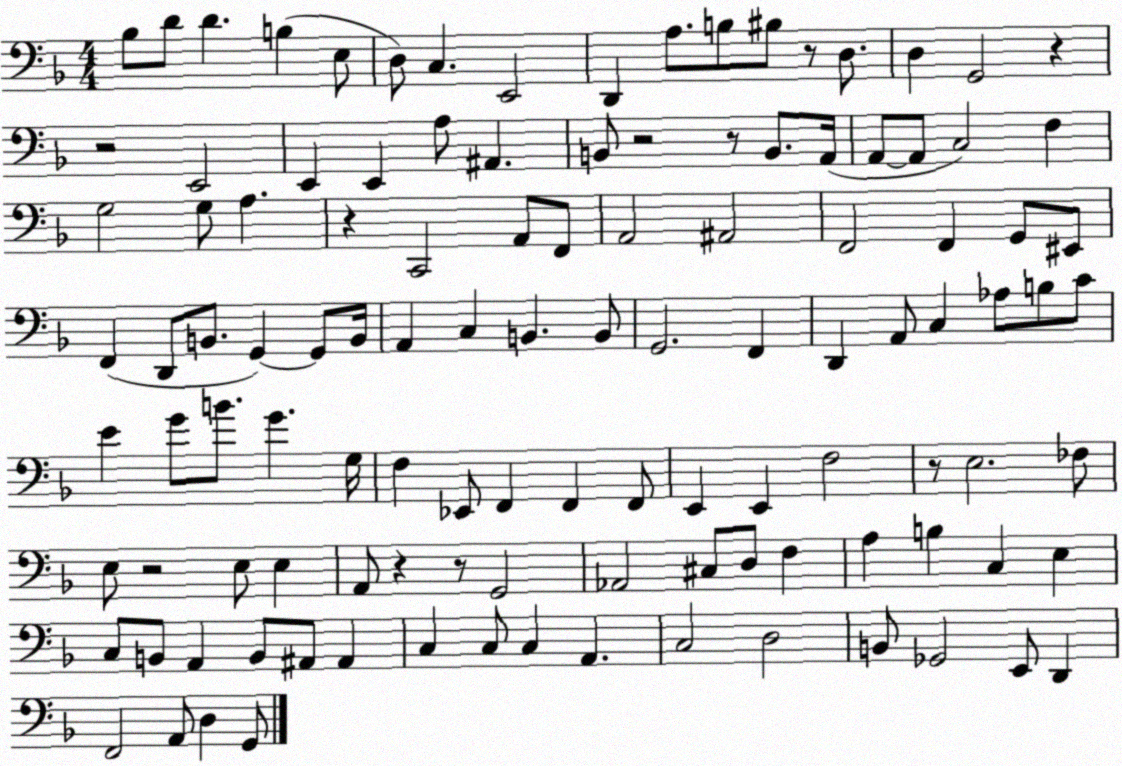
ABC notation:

X:1
T:
M:4/4
L:1/8
K:F clef=bass
B, D D3 (=B,2 E, | D,) C,3 E,,4 | D,,2 A,3/2 =B, ^B, z D,3/2 | D,2 G,,4 z2 |
z4 E,,4 | E,,2 E,,2 A, ^A,,3 | =B,, z4 z =B,,3/2 (A,,/2 | A,,- A,, C,4) F,2 |
G,4 G, A,3 | z2 C,,4 A,, F,, | A,,4 ^A,,4 | F,,4 F,,2 G,, ^E,, |
(F,,2 D,, =B,,3/2 G,,2-) G,, =B,,/2 | A,,2 C,2 =B,,3 =B,, | G,,6 F,,2 | D,,2 A,, C,2 _A, =B, C |
E2 G =B3/2 G3 G,/2 | F,2 _E,, F,,2 F,,2 F,, | E,,2 E,,2 F,4 | z E,6 _F, |
E, z4 E, E,2 | A,, z2 z G,,4 | _A,,4 ^C, D, F,2 | A,2 =B,2 C,2 E,2 |
C, =B,, A,,2 =B,, ^A,, ^A,,2 | C,2 C, C,2 A,,3 | C,4 D,4 | =B,, _G,,4 E,, D,,2 |
F,,4 A,, D,2 G,, |]